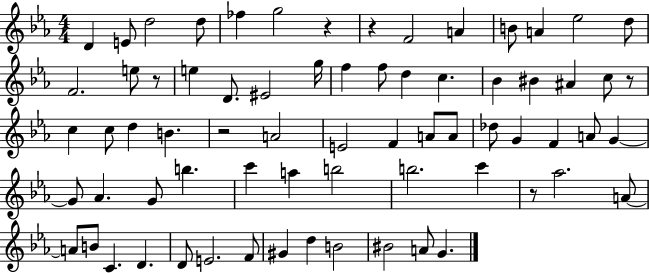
D4/q E4/e D5/h D5/e Fb5/q G5/h R/q R/q F4/h A4/q B4/e A4/q Eb5/h D5/e F4/h. E5/e R/e E5/q D4/e. E#4/h G5/s F5/q F5/e D5/q C5/q. Bb4/q B#4/q A#4/q C5/e R/e C5/q C5/e D5/q B4/q. R/h A4/h E4/h F4/q A4/e A4/e Db5/e G4/q F4/q A4/e G4/q G4/e Ab4/q. G4/e B5/q. C6/q A5/q B5/h B5/h. C6/q R/e Ab5/h. A4/e A4/e B4/e C4/q. D4/q. D4/e E4/h. F4/e G#4/q D5/q B4/h B#4/h A4/e G4/q.